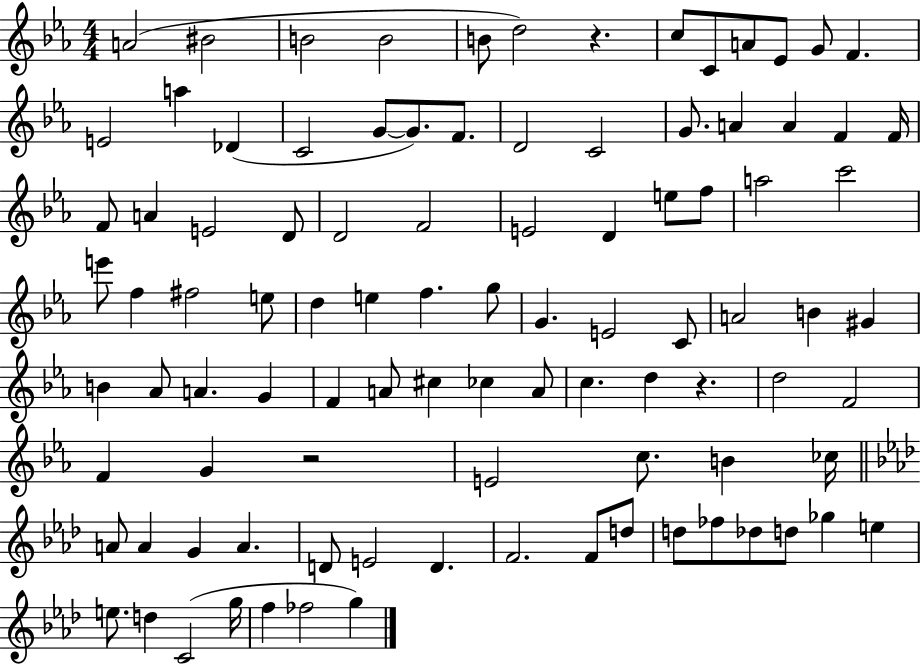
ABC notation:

X:1
T:
M:4/4
L:1/8
K:Eb
(=A4 ^B4 | =B4 =B4 | =B d4) z3 | c C =A E G F3 |
=E4 =a2 (_D2 | C4 G- G3/2) F3/2 | D4 C4 | G3/2 =A2 =A2 F2 F/2 |
F =A2 =E4 D | D4 F4 | =E4 D2 =e f | =a4 c'4 |
=e' f2 ^f4 =e | d2 =e2 f3 g | G3 =E4 C | =A4 =B2 ^G2 |
=B2 A =A3 G2 | F2 =A ^c2 _c2 =A | c3 d2 z3 | d4 F4 |
F2 G2 z4 | =E4 c3/2 =B2 _c/2 ||
K:Ab
=A =A2 G2 =A3 | =D =E4 =D3 | F6 F =d | =d _f _d =d _g2 =e2 |
=e3/2 =d2 (C4 g/2 | f2 _f4 g2) |]